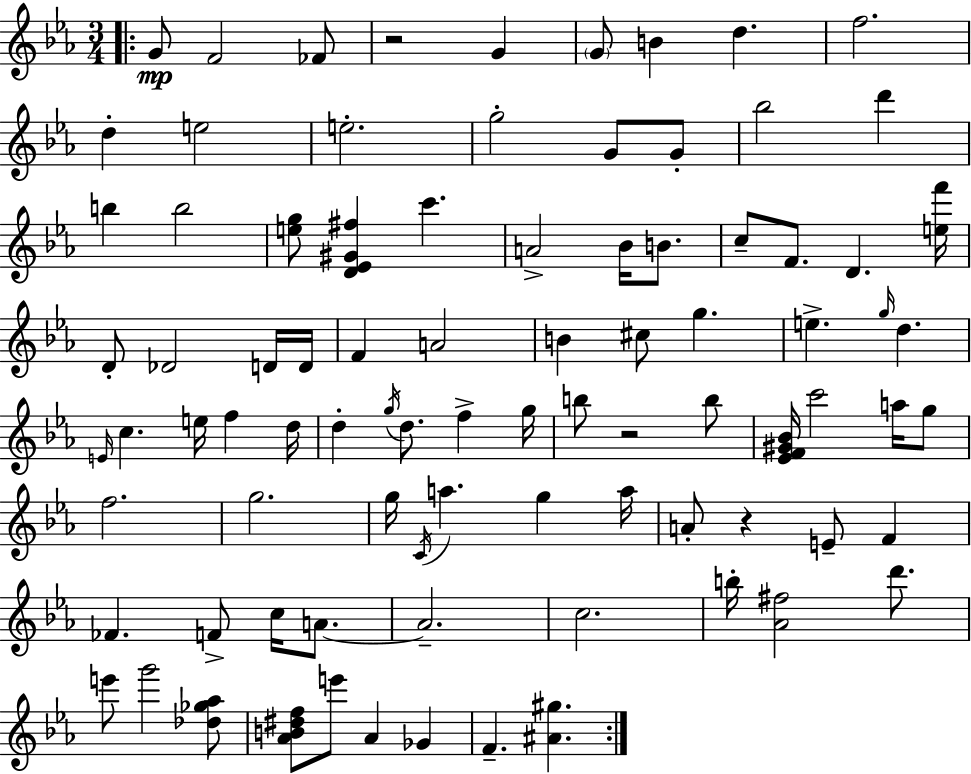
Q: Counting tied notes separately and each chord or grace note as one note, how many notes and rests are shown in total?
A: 87